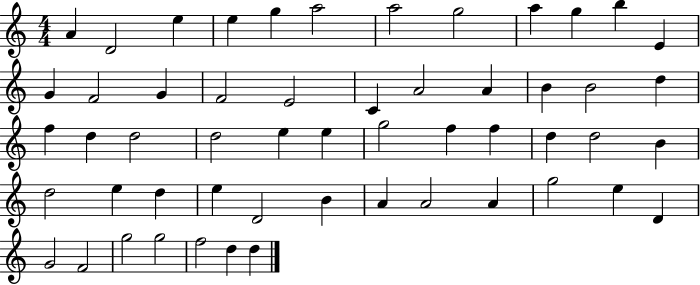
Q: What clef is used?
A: treble